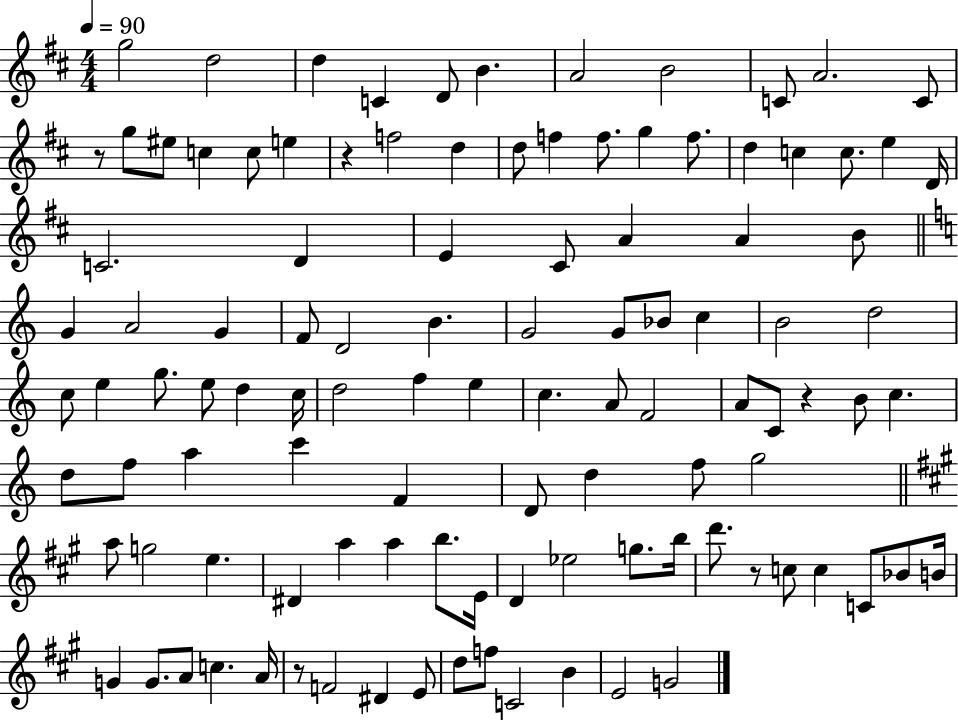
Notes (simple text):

G5/h D5/h D5/q C4/q D4/e B4/q. A4/h B4/h C4/e A4/h. C4/e R/e G5/e E#5/e C5/q C5/e E5/q R/q F5/h D5/q D5/e F5/q F5/e. G5/q F5/e. D5/q C5/q C5/e. E5/q D4/s C4/h. D4/q E4/q C#4/e A4/q A4/q B4/e G4/q A4/h G4/q F4/e D4/h B4/q. G4/h G4/e Bb4/e C5/q B4/h D5/h C5/e E5/q G5/e. E5/e D5/q C5/s D5/h F5/q E5/q C5/q. A4/e F4/h A4/e C4/e R/q B4/e C5/q. D5/e F5/e A5/q C6/q F4/q D4/e D5/q F5/e G5/h A5/e G5/h E5/q. D#4/q A5/q A5/q B5/e. E4/s D4/q Eb5/h G5/e. B5/s D6/e. R/e C5/e C5/q C4/e Bb4/e B4/s G4/q G4/e. A4/e C5/q. A4/s R/e F4/h D#4/q E4/e D5/e F5/e C4/h B4/q E4/h G4/h